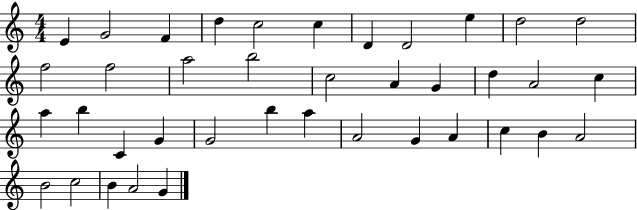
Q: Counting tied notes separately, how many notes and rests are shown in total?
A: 39